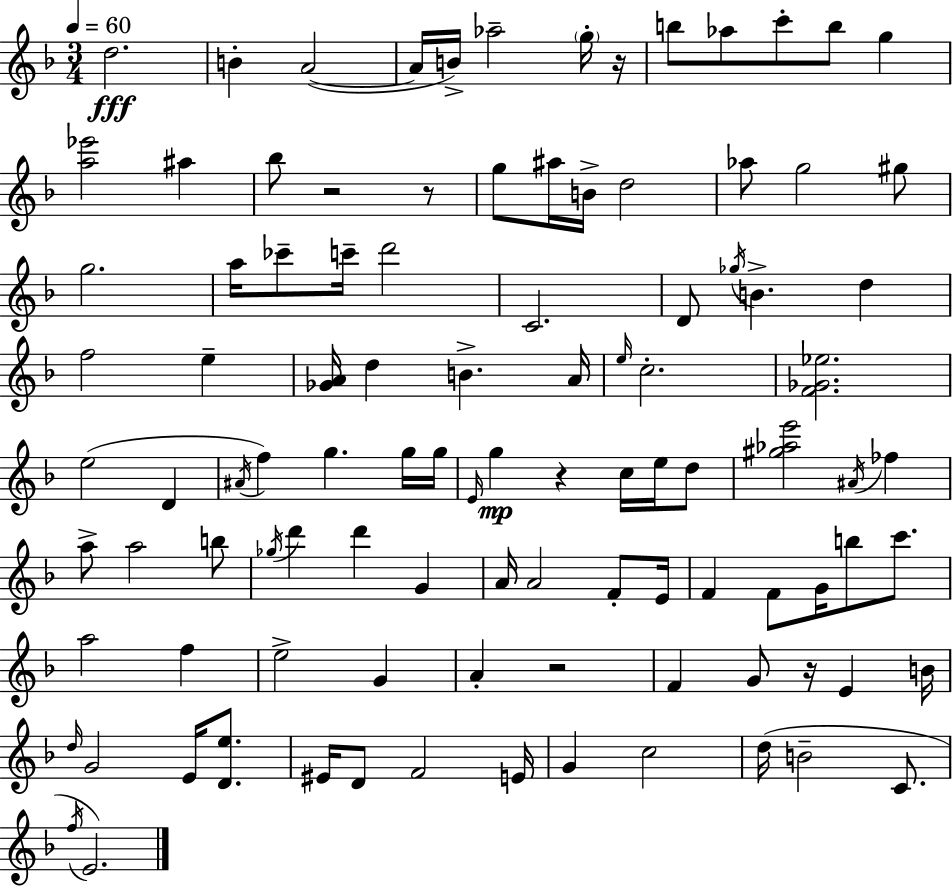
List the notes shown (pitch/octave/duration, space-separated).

D5/h. B4/q A4/h A4/s B4/s Ab5/h G5/s R/s B5/e Ab5/e C6/e B5/e G5/q [A5,Eb6]/h A#5/q Bb5/e R/h R/e G5/e A#5/s B4/s D5/h Ab5/e G5/h G#5/e G5/h. A5/s Cb6/e C6/s D6/h C4/h. D4/e {Gb5/s} B4/q. D5/q F5/h E5/q [Gb4,A4]/s D5/q B4/q. A4/s {E5/s} C5/h. [F4,Gb4,Eb5]/h. E5/h D4/q {A#4/s} F5/q G5/q. G5/s G5/s {E4/s} G5/q R/q C5/s E5/s D5/e [G#5,Ab5,E6]/h {A#4/s} Fb5/q A5/e A5/h B5/e {Gb5/s} D6/q D6/q G4/q A4/s A4/h F4/e E4/s F4/q F4/e G4/s B5/e C6/e. A5/h F5/q E5/h G4/q A4/q R/h F4/q G4/e R/s E4/q B4/s {D5/s} G4/h E4/s [D4,E5]/e. E#4/s D4/e F4/h E4/s G4/q C5/h D5/s B4/h C4/e. {F5/s} E4/h.